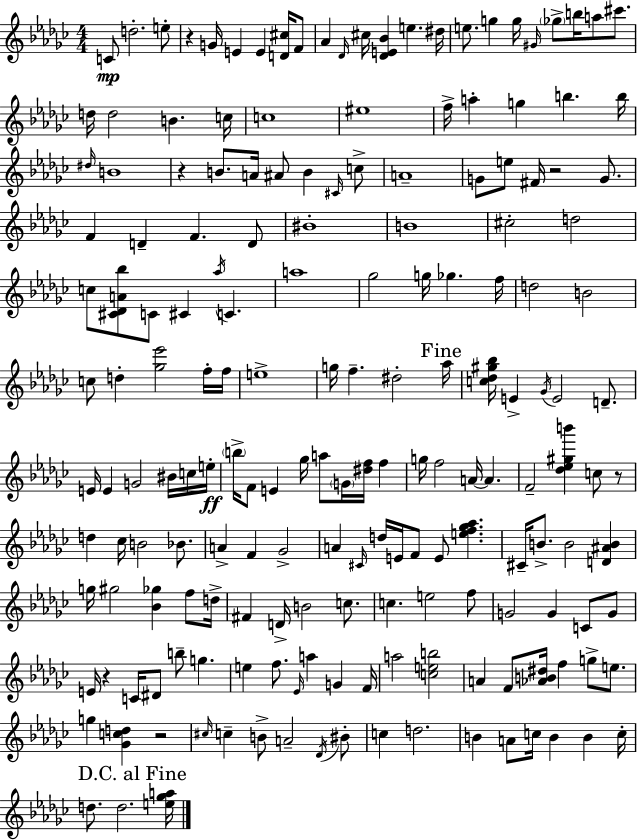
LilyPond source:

{
  \clef treble
  \numericTimeSignature
  \time 4/4
  \key ees \minor
  c'8\mp d''2.-. e''8-. | r4 g'16 e'4 e'4 <d' cis''>16 f'8 | aes'4 \grace { des'16 } cis''16 <des' e' bes'>4 e''4. dis''16 | e''8. g''4 g''16 \grace { gis'16 } \parenthesize ges''8-> b''16 a''8 cis'''8. | \break d''16 d''2 b'4. c''16 | c''1 | eis''1 | f''16-> a''4-. g''4 b''4. b''16 | \break \grace { dis''16 } b'1 | r4 b'8. a'16 ais'8 b'4 \grace { cis'16 } c''8-> | a'1-- | g'8 e''8 fis'16 r2 g'8. | \break f'4 d'4-- f'4. d'8 | bis'1-. | b'1 | cis''2-. d''2 | \break c''8 <cis' des' a' bes''>8 c'8 cis'4 \acciaccatura { aes''16 } c'4. | a''1 | ges''2 g''16 ges''4. f''16 | d''2 b'2 | \break c''8 d''4-. <ges'' ees'''>2 f''16-. f''16 | e''1-> | g''16 f''4.-- dis''2-. aes''16 | \once \override Score.RehearsalMark.break-visibility = #begin-of-line-invisible \once \override Score.RehearsalMark.self-alignment-X = #RIGHT \mark "Fine" <c'' des'' gis'' bes''>16 e'4-> \acciaccatura { ges'16 } e'2 d'8.-- | \break e'16 e'4 g'2 bis'16 c''16 e''16-.\ff | \parenthesize b''16-> f'8 e'4 ges''16 a''8 \parenthesize g'16 <dis'' f''>16 f''4 | g''16 f''2 a'16~ a'4. | f'2-- <des'' ees'' gis'' b'''>4 c''8 r8 | \break d''4 ces''16 b'2 bes'8. | a'4-> f'4 ges'2-> | a'4 \grace { cis'16 } d''16 e'16 f'8 e'8 <e'' f'' ges'' aes''>4. | cis'16-- b'8.-> b'2 <d' ais' b'>4 | \break g''16 gis''2 <bes' ges''>4 f''8 d''16-> | fis'4 d'16-> b'2 c''8. | c''4. e''2 f''8 | g'2 g'4 c'8 g'8 | \break e'16 r4 c'16 dis'8 b''8-- g''4. | e''4 f''8. \grace { ees'16 } a''4 g'4 f'16 | a''2 <c'' e'' b''>2 | a'4 f'8 <aes' b' dis''>16 f''4 g''8-> e''8. | \break g''4 <ges' c'' d''>4 r2 | \grace { cis''16 } c''4-- b'8-> a'2-- \acciaccatura { des'16 } bis'8-. | c''4 d''2. | b'4 a'8 c''16 b'4 b'4 c''16-. | \break d''8. d''2. <e'' ges'' a''>16 | \once \override Score.RehearsalMark.break-visibility = #begin-of-line-invisible \once \override Score.RehearsalMark.self-alignment-X = #RIGHT \mark "D.C. al Fine" \bar "|."
}